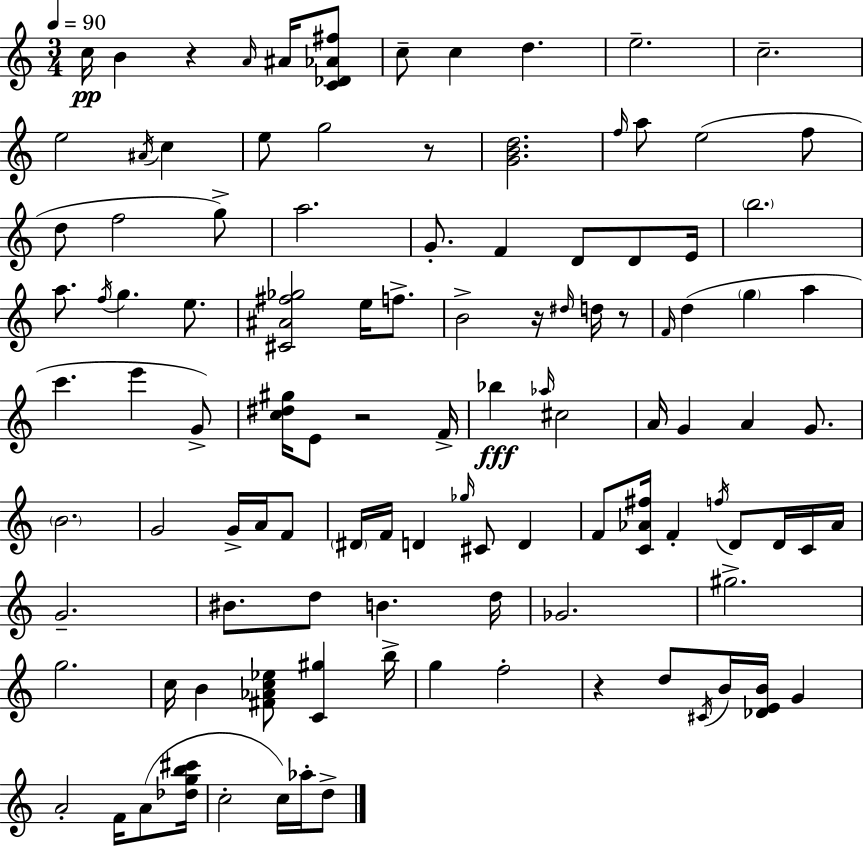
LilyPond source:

{
  \clef treble
  \numericTimeSignature
  \time 3/4
  \key c \major
  \tempo 4 = 90
  c''16\pp b'4 r4 \grace { a'16 } ais'16 <c' des' aes' fis''>8 | c''8-- c''4 d''4. | e''2.-- | c''2.-- | \break e''2 \acciaccatura { ais'16 } c''4 | e''8 g''2 r8 | <g' b' d''>2. | \grace { f''16 } a''8 e''2( f''8 | \break d''8 f''2 g''8->) | a''2. | g'8.-. f'4 d'8 d'8 e'16 | \parenthesize b''2. | \break a''8. \acciaccatura { f''16 } g''4. e''8. | <cis' ais' fis'' ges''>2 e''16 f''8.-> | b'2-> r16 \grace { dis''16 } d''16 r8 | \grace { f'16 } d''4( \parenthesize g''4 a''4 | \break c'''4. e'''4 g'8->) | <c'' dis'' gis''>16 e'8 r2 f'16-> | bes''4\fff \grace { aes''16 } cis''2 | a'16 g'4 a'4 g'8. | \break \parenthesize b'2. | g'2 g'16-> a'16 f'8 | \parenthesize dis'16 f'16 d'4 \grace { ges''16 } cis'8 d'4 | f'8 <c' aes' fis''>16 f'4-. \acciaccatura { f''16 } d'8 d'16 c'16 aes'16 | \break g'2.-- | bis'8. d''8 b'4. d''16 | ges'2. | gis''2.-> | \break g''2. | c''16 b'4 <fis' aes' c'' ees''>8 <c' gis''>4 b''16-> | g''4 f''2-. | r4 d''8 \acciaccatura { cis'16 } b'16 <des' e' b'>16 g'4 | \break a'2-. f'16 a'8( <des'' g'' b'' cis'''>16 | c''2-. c''16) aes''16-. d''8-> | \bar "|."
}